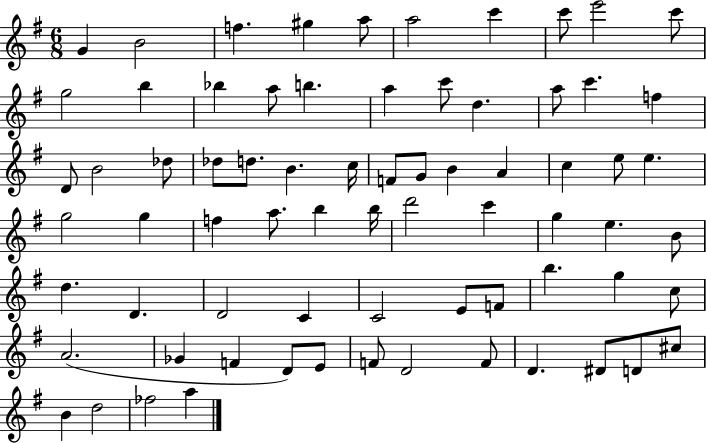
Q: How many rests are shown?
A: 0